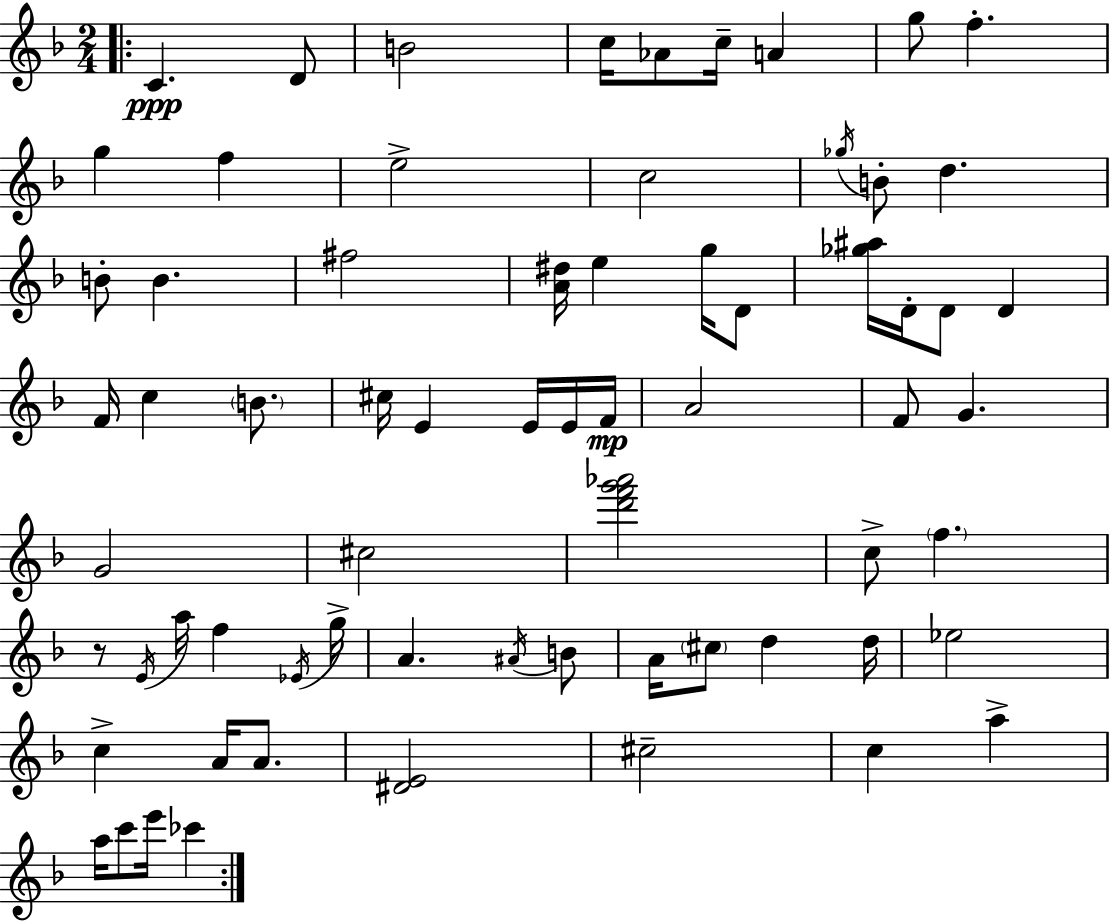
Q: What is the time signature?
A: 2/4